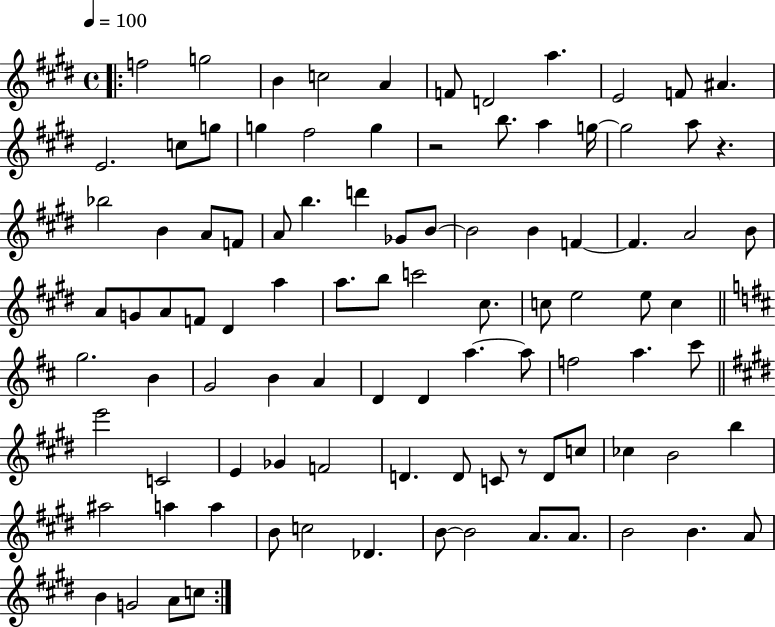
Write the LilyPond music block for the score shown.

{
  \clef treble
  \time 4/4
  \defaultTimeSignature
  \key e \major
  \tempo 4 = 100
  \repeat volta 2 { \bar ".|:" f''2 g''2 | b'4 c''2 a'4 | f'8 d'2 a''4. | e'2 f'8 ais'4. | \break e'2. c''8 g''8 | g''4 fis''2 g''4 | r2 b''8. a''4 g''16~ | g''2 a''8 r4. | \break bes''2 b'4 a'8 f'8 | a'8 b''4. d'''4 ges'8 b'8~ | b'2 b'4 f'4~ | f'4. a'2 b'8 | \break a'8 g'8 a'8 f'8 dis'4 a''4 | a''8. b''8 c'''2 cis''8. | c''8 e''2 e''8 c''4 | \bar "||" \break \key d \major g''2. b'4 | g'2 b'4 a'4 | d'4 d'4 a''4.~ a''8 | f''2 a''4. cis'''8 | \break \bar "||" \break \key e \major e'''2 c'2 | e'4 ges'4 f'2 | d'4. d'8 c'8 r8 d'8 c''8 | ces''4 b'2 b''4 | \break ais''2 a''4 a''4 | b'8 c''2 des'4. | b'8~ b'2 a'8. a'8. | b'2 b'4. a'8 | \break b'4 g'2 a'8 c''8 | }
}